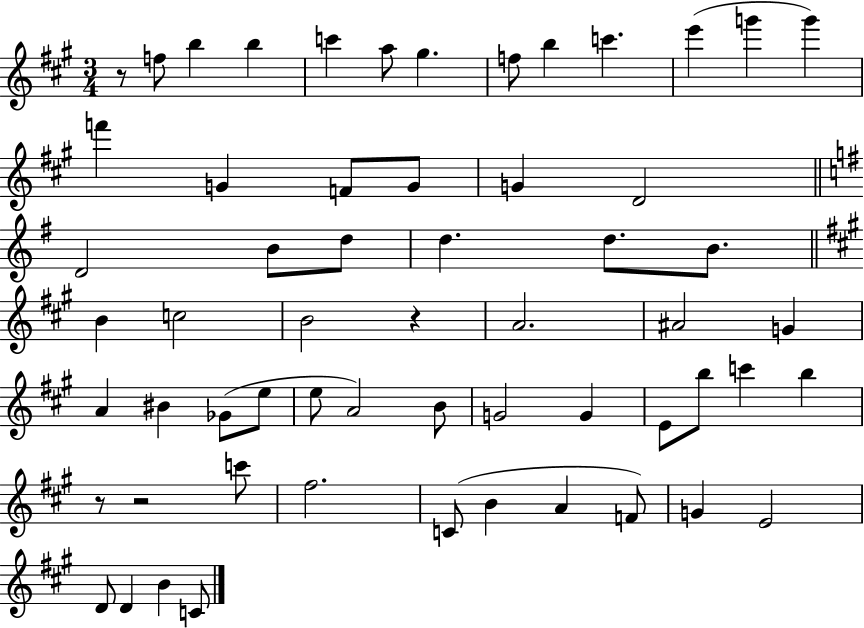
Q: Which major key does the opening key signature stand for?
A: A major